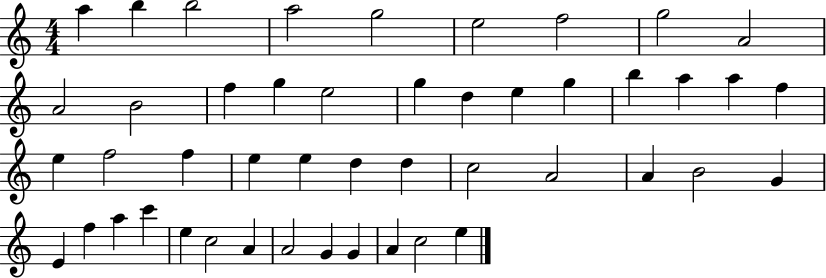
X:1
T:
M:4/4
L:1/8
K:C
a2 b2 b4 | a4 g4 | e4 f4 | g4 A4 |
A4 B4 | f2 g2 e4 | g2 d2 e2 g2 | b2 a2 a2 f2 |
e2 f4 f2 | e2 e2 d2 d2 | c4 A4 | A2 B4 G2 |
E2 f2 a2 c'2 | e2 c4 A2 | A4 G2 G2 | A2 c4 e2 |]